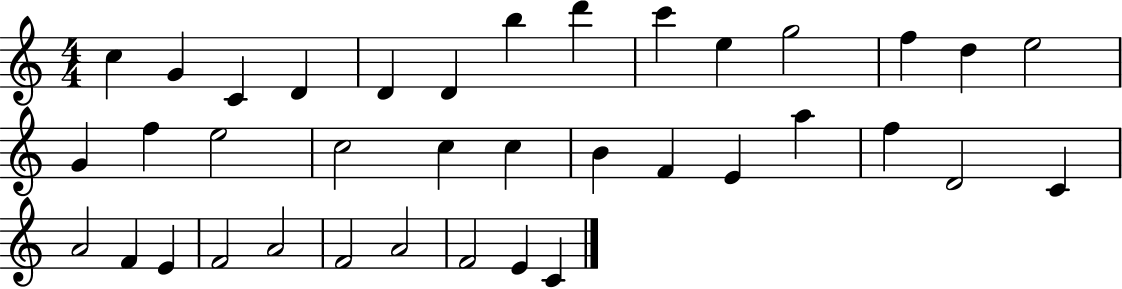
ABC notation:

X:1
T:
M:4/4
L:1/8
K:C
c2 G2 C2 D2 | D2 D2 b2 d'2 | c'2 e2 g4 | f2 d2 e4 |
G2 f2 e4 | c4 c2 c2 | B2 F2 E2 a2 | f2 D4 C2 |
A4 F2 E2 | F4 A4 | F4 A4 | F4 E2 C2 |]